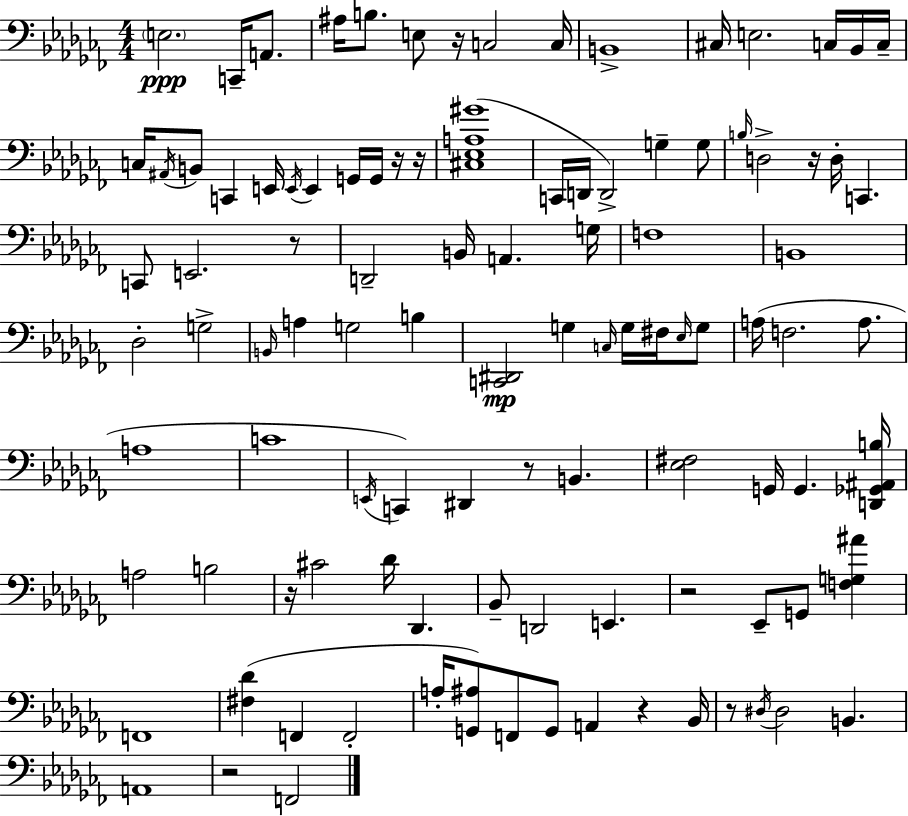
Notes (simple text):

E3/h. C2/s A2/e. A#3/s B3/e. E3/e R/s C3/h C3/s B2/w C#3/s E3/h. C3/s Bb2/s C3/s C3/s {A#2/s} B2/e C2/q E2/s {E2/s} E2/q G2/s G2/s R/s R/s [C#3,Eb3,A3,G#4]/w C2/s D2/s D2/h G3/q G3/e {B3/s} D3/h R/s D3/s C2/q. C2/e E2/h. R/e D2/h B2/s A2/q. G3/s F3/w B2/w Db3/h G3/h {B2/s} A3/q G3/h B3/q [C2,D#2]/h G3/q {C3/s} G3/s F#3/s {Eb3/s} G3/e A3/s F3/h. A3/e. A3/w C4/w {E2/s} C2/q D#2/q R/e B2/q. [Eb3,F#3]/h G2/s G2/q. [D2,Gb2,A#2,B3]/s A3/h B3/h R/s C#4/h Db4/s Db2/q. Bb2/e D2/h E2/q. R/h Eb2/e G2/e [F3,G3,A#4]/q F2/w [F#3,Db4]/q F2/q F2/h A3/s [G2,A#3]/e F2/e G2/e A2/q R/q Bb2/s R/e {D#3/s} D#3/h B2/q. A2/w R/h F2/h